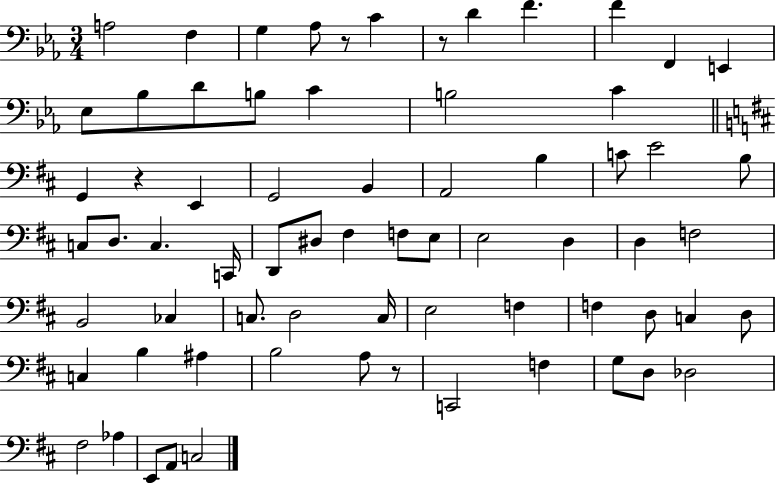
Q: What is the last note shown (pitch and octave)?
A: C3